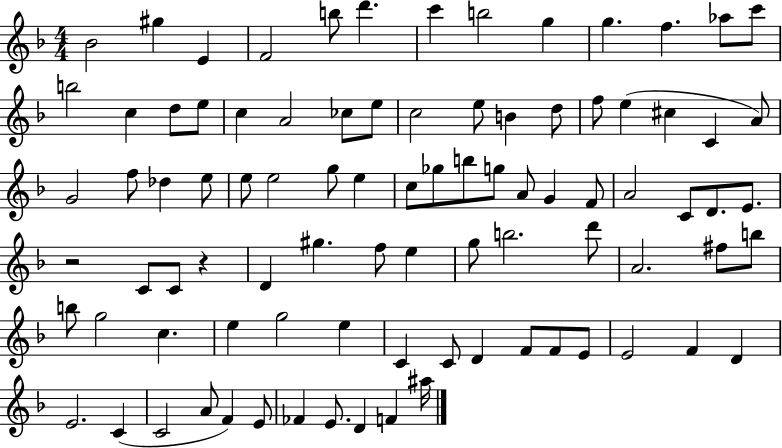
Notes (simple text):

Bb4/h G#5/q E4/q F4/h B5/e D6/q. C6/q B5/h G5/q G5/q. F5/q. Ab5/e C6/e B5/h C5/q D5/e E5/e C5/q A4/h Cb5/e E5/e C5/h E5/e B4/q D5/e F5/e E5/q C#5/q C4/q A4/e G4/h F5/e Db5/q E5/e E5/e E5/h G5/e E5/q C5/e Gb5/e B5/e G5/e A4/e G4/q F4/e A4/h C4/e D4/e. E4/e. R/h C4/e C4/e R/q D4/q G#5/q. F5/e E5/q G5/e B5/h. D6/e A4/h. F#5/e B5/e B5/e G5/h C5/q. E5/q G5/h E5/q C4/q C4/e D4/q F4/e F4/e E4/e E4/h F4/q D4/q E4/h. C4/q C4/h A4/e F4/q E4/e Fb4/q E4/e. D4/q F4/q A#5/s